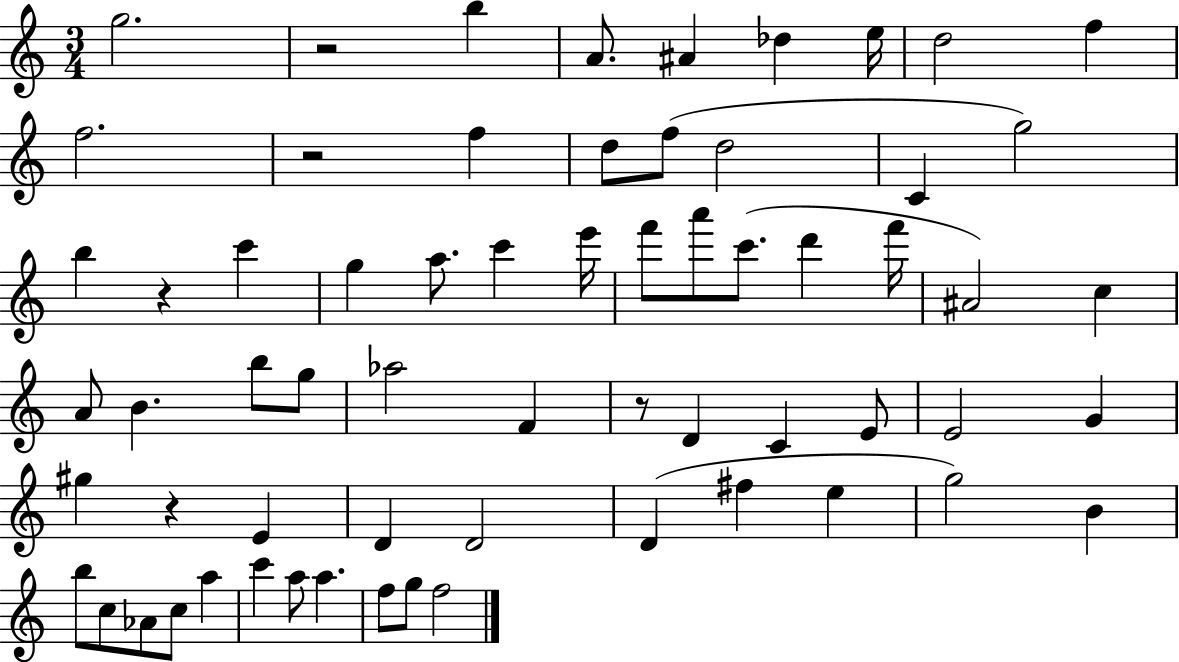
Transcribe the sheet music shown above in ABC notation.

X:1
T:
M:3/4
L:1/8
K:C
g6 | z4 b2 | A3/2 ^A2 _d2 e/2 | d4 f2 |
f6 | z4 f2 | d (f d4 | C2 g4) |
b2 z2 c'2 | g2 a3/2 c'2 e'/2 | f' a' (c'3/2 d'2 f'/2 | ^A4) c2 |
A B3 b g | _a4 F2 | z D2 C2 E | E4 G2 |
^g2 z2 E2 | D2 D4 | (D2 ^f2 e2 | g4) B2 |
b c _A c =a2 | c'2 a a3 | f g f4 |]